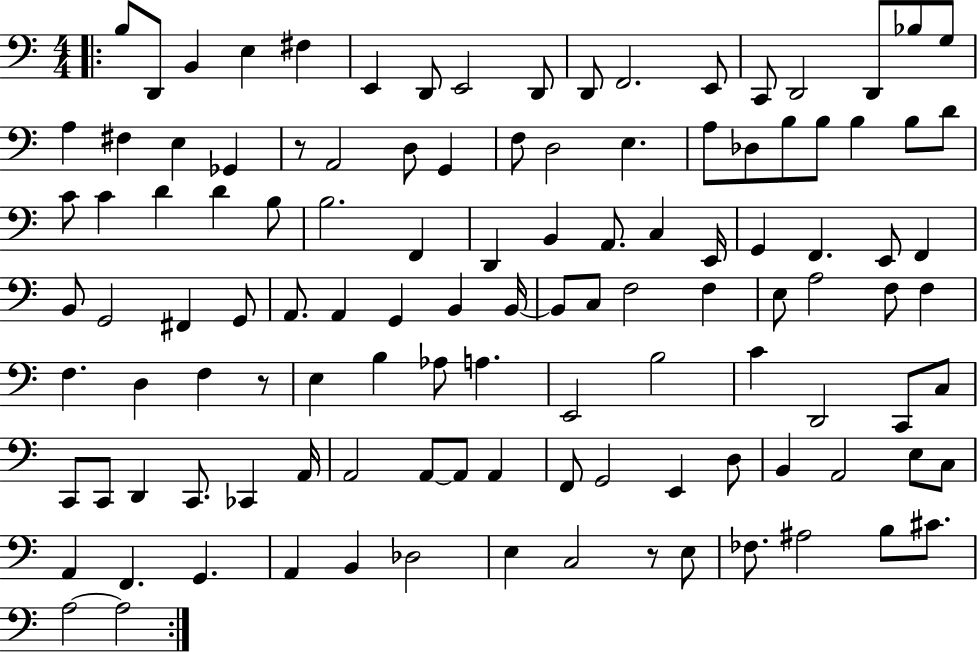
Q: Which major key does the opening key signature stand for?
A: C major